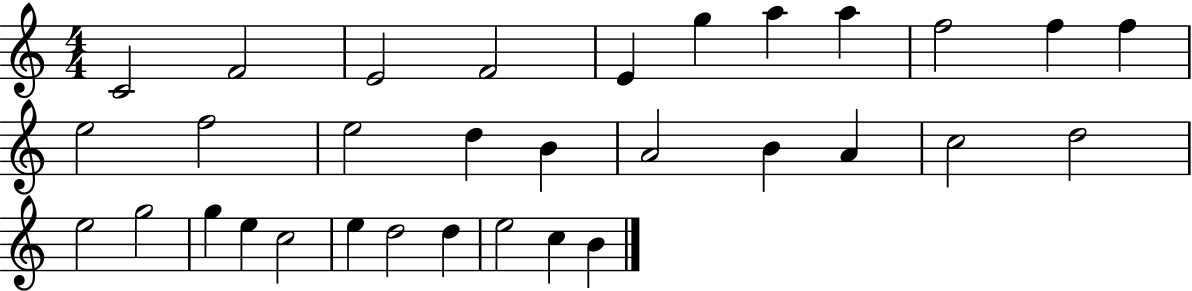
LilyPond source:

{
  \clef treble
  \numericTimeSignature
  \time 4/4
  \key c \major
  c'2 f'2 | e'2 f'2 | e'4 g''4 a''4 a''4 | f''2 f''4 f''4 | \break e''2 f''2 | e''2 d''4 b'4 | a'2 b'4 a'4 | c''2 d''2 | \break e''2 g''2 | g''4 e''4 c''2 | e''4 d''2 d''4 | e''2 c''4 b'4 | \break \bar "|."
}